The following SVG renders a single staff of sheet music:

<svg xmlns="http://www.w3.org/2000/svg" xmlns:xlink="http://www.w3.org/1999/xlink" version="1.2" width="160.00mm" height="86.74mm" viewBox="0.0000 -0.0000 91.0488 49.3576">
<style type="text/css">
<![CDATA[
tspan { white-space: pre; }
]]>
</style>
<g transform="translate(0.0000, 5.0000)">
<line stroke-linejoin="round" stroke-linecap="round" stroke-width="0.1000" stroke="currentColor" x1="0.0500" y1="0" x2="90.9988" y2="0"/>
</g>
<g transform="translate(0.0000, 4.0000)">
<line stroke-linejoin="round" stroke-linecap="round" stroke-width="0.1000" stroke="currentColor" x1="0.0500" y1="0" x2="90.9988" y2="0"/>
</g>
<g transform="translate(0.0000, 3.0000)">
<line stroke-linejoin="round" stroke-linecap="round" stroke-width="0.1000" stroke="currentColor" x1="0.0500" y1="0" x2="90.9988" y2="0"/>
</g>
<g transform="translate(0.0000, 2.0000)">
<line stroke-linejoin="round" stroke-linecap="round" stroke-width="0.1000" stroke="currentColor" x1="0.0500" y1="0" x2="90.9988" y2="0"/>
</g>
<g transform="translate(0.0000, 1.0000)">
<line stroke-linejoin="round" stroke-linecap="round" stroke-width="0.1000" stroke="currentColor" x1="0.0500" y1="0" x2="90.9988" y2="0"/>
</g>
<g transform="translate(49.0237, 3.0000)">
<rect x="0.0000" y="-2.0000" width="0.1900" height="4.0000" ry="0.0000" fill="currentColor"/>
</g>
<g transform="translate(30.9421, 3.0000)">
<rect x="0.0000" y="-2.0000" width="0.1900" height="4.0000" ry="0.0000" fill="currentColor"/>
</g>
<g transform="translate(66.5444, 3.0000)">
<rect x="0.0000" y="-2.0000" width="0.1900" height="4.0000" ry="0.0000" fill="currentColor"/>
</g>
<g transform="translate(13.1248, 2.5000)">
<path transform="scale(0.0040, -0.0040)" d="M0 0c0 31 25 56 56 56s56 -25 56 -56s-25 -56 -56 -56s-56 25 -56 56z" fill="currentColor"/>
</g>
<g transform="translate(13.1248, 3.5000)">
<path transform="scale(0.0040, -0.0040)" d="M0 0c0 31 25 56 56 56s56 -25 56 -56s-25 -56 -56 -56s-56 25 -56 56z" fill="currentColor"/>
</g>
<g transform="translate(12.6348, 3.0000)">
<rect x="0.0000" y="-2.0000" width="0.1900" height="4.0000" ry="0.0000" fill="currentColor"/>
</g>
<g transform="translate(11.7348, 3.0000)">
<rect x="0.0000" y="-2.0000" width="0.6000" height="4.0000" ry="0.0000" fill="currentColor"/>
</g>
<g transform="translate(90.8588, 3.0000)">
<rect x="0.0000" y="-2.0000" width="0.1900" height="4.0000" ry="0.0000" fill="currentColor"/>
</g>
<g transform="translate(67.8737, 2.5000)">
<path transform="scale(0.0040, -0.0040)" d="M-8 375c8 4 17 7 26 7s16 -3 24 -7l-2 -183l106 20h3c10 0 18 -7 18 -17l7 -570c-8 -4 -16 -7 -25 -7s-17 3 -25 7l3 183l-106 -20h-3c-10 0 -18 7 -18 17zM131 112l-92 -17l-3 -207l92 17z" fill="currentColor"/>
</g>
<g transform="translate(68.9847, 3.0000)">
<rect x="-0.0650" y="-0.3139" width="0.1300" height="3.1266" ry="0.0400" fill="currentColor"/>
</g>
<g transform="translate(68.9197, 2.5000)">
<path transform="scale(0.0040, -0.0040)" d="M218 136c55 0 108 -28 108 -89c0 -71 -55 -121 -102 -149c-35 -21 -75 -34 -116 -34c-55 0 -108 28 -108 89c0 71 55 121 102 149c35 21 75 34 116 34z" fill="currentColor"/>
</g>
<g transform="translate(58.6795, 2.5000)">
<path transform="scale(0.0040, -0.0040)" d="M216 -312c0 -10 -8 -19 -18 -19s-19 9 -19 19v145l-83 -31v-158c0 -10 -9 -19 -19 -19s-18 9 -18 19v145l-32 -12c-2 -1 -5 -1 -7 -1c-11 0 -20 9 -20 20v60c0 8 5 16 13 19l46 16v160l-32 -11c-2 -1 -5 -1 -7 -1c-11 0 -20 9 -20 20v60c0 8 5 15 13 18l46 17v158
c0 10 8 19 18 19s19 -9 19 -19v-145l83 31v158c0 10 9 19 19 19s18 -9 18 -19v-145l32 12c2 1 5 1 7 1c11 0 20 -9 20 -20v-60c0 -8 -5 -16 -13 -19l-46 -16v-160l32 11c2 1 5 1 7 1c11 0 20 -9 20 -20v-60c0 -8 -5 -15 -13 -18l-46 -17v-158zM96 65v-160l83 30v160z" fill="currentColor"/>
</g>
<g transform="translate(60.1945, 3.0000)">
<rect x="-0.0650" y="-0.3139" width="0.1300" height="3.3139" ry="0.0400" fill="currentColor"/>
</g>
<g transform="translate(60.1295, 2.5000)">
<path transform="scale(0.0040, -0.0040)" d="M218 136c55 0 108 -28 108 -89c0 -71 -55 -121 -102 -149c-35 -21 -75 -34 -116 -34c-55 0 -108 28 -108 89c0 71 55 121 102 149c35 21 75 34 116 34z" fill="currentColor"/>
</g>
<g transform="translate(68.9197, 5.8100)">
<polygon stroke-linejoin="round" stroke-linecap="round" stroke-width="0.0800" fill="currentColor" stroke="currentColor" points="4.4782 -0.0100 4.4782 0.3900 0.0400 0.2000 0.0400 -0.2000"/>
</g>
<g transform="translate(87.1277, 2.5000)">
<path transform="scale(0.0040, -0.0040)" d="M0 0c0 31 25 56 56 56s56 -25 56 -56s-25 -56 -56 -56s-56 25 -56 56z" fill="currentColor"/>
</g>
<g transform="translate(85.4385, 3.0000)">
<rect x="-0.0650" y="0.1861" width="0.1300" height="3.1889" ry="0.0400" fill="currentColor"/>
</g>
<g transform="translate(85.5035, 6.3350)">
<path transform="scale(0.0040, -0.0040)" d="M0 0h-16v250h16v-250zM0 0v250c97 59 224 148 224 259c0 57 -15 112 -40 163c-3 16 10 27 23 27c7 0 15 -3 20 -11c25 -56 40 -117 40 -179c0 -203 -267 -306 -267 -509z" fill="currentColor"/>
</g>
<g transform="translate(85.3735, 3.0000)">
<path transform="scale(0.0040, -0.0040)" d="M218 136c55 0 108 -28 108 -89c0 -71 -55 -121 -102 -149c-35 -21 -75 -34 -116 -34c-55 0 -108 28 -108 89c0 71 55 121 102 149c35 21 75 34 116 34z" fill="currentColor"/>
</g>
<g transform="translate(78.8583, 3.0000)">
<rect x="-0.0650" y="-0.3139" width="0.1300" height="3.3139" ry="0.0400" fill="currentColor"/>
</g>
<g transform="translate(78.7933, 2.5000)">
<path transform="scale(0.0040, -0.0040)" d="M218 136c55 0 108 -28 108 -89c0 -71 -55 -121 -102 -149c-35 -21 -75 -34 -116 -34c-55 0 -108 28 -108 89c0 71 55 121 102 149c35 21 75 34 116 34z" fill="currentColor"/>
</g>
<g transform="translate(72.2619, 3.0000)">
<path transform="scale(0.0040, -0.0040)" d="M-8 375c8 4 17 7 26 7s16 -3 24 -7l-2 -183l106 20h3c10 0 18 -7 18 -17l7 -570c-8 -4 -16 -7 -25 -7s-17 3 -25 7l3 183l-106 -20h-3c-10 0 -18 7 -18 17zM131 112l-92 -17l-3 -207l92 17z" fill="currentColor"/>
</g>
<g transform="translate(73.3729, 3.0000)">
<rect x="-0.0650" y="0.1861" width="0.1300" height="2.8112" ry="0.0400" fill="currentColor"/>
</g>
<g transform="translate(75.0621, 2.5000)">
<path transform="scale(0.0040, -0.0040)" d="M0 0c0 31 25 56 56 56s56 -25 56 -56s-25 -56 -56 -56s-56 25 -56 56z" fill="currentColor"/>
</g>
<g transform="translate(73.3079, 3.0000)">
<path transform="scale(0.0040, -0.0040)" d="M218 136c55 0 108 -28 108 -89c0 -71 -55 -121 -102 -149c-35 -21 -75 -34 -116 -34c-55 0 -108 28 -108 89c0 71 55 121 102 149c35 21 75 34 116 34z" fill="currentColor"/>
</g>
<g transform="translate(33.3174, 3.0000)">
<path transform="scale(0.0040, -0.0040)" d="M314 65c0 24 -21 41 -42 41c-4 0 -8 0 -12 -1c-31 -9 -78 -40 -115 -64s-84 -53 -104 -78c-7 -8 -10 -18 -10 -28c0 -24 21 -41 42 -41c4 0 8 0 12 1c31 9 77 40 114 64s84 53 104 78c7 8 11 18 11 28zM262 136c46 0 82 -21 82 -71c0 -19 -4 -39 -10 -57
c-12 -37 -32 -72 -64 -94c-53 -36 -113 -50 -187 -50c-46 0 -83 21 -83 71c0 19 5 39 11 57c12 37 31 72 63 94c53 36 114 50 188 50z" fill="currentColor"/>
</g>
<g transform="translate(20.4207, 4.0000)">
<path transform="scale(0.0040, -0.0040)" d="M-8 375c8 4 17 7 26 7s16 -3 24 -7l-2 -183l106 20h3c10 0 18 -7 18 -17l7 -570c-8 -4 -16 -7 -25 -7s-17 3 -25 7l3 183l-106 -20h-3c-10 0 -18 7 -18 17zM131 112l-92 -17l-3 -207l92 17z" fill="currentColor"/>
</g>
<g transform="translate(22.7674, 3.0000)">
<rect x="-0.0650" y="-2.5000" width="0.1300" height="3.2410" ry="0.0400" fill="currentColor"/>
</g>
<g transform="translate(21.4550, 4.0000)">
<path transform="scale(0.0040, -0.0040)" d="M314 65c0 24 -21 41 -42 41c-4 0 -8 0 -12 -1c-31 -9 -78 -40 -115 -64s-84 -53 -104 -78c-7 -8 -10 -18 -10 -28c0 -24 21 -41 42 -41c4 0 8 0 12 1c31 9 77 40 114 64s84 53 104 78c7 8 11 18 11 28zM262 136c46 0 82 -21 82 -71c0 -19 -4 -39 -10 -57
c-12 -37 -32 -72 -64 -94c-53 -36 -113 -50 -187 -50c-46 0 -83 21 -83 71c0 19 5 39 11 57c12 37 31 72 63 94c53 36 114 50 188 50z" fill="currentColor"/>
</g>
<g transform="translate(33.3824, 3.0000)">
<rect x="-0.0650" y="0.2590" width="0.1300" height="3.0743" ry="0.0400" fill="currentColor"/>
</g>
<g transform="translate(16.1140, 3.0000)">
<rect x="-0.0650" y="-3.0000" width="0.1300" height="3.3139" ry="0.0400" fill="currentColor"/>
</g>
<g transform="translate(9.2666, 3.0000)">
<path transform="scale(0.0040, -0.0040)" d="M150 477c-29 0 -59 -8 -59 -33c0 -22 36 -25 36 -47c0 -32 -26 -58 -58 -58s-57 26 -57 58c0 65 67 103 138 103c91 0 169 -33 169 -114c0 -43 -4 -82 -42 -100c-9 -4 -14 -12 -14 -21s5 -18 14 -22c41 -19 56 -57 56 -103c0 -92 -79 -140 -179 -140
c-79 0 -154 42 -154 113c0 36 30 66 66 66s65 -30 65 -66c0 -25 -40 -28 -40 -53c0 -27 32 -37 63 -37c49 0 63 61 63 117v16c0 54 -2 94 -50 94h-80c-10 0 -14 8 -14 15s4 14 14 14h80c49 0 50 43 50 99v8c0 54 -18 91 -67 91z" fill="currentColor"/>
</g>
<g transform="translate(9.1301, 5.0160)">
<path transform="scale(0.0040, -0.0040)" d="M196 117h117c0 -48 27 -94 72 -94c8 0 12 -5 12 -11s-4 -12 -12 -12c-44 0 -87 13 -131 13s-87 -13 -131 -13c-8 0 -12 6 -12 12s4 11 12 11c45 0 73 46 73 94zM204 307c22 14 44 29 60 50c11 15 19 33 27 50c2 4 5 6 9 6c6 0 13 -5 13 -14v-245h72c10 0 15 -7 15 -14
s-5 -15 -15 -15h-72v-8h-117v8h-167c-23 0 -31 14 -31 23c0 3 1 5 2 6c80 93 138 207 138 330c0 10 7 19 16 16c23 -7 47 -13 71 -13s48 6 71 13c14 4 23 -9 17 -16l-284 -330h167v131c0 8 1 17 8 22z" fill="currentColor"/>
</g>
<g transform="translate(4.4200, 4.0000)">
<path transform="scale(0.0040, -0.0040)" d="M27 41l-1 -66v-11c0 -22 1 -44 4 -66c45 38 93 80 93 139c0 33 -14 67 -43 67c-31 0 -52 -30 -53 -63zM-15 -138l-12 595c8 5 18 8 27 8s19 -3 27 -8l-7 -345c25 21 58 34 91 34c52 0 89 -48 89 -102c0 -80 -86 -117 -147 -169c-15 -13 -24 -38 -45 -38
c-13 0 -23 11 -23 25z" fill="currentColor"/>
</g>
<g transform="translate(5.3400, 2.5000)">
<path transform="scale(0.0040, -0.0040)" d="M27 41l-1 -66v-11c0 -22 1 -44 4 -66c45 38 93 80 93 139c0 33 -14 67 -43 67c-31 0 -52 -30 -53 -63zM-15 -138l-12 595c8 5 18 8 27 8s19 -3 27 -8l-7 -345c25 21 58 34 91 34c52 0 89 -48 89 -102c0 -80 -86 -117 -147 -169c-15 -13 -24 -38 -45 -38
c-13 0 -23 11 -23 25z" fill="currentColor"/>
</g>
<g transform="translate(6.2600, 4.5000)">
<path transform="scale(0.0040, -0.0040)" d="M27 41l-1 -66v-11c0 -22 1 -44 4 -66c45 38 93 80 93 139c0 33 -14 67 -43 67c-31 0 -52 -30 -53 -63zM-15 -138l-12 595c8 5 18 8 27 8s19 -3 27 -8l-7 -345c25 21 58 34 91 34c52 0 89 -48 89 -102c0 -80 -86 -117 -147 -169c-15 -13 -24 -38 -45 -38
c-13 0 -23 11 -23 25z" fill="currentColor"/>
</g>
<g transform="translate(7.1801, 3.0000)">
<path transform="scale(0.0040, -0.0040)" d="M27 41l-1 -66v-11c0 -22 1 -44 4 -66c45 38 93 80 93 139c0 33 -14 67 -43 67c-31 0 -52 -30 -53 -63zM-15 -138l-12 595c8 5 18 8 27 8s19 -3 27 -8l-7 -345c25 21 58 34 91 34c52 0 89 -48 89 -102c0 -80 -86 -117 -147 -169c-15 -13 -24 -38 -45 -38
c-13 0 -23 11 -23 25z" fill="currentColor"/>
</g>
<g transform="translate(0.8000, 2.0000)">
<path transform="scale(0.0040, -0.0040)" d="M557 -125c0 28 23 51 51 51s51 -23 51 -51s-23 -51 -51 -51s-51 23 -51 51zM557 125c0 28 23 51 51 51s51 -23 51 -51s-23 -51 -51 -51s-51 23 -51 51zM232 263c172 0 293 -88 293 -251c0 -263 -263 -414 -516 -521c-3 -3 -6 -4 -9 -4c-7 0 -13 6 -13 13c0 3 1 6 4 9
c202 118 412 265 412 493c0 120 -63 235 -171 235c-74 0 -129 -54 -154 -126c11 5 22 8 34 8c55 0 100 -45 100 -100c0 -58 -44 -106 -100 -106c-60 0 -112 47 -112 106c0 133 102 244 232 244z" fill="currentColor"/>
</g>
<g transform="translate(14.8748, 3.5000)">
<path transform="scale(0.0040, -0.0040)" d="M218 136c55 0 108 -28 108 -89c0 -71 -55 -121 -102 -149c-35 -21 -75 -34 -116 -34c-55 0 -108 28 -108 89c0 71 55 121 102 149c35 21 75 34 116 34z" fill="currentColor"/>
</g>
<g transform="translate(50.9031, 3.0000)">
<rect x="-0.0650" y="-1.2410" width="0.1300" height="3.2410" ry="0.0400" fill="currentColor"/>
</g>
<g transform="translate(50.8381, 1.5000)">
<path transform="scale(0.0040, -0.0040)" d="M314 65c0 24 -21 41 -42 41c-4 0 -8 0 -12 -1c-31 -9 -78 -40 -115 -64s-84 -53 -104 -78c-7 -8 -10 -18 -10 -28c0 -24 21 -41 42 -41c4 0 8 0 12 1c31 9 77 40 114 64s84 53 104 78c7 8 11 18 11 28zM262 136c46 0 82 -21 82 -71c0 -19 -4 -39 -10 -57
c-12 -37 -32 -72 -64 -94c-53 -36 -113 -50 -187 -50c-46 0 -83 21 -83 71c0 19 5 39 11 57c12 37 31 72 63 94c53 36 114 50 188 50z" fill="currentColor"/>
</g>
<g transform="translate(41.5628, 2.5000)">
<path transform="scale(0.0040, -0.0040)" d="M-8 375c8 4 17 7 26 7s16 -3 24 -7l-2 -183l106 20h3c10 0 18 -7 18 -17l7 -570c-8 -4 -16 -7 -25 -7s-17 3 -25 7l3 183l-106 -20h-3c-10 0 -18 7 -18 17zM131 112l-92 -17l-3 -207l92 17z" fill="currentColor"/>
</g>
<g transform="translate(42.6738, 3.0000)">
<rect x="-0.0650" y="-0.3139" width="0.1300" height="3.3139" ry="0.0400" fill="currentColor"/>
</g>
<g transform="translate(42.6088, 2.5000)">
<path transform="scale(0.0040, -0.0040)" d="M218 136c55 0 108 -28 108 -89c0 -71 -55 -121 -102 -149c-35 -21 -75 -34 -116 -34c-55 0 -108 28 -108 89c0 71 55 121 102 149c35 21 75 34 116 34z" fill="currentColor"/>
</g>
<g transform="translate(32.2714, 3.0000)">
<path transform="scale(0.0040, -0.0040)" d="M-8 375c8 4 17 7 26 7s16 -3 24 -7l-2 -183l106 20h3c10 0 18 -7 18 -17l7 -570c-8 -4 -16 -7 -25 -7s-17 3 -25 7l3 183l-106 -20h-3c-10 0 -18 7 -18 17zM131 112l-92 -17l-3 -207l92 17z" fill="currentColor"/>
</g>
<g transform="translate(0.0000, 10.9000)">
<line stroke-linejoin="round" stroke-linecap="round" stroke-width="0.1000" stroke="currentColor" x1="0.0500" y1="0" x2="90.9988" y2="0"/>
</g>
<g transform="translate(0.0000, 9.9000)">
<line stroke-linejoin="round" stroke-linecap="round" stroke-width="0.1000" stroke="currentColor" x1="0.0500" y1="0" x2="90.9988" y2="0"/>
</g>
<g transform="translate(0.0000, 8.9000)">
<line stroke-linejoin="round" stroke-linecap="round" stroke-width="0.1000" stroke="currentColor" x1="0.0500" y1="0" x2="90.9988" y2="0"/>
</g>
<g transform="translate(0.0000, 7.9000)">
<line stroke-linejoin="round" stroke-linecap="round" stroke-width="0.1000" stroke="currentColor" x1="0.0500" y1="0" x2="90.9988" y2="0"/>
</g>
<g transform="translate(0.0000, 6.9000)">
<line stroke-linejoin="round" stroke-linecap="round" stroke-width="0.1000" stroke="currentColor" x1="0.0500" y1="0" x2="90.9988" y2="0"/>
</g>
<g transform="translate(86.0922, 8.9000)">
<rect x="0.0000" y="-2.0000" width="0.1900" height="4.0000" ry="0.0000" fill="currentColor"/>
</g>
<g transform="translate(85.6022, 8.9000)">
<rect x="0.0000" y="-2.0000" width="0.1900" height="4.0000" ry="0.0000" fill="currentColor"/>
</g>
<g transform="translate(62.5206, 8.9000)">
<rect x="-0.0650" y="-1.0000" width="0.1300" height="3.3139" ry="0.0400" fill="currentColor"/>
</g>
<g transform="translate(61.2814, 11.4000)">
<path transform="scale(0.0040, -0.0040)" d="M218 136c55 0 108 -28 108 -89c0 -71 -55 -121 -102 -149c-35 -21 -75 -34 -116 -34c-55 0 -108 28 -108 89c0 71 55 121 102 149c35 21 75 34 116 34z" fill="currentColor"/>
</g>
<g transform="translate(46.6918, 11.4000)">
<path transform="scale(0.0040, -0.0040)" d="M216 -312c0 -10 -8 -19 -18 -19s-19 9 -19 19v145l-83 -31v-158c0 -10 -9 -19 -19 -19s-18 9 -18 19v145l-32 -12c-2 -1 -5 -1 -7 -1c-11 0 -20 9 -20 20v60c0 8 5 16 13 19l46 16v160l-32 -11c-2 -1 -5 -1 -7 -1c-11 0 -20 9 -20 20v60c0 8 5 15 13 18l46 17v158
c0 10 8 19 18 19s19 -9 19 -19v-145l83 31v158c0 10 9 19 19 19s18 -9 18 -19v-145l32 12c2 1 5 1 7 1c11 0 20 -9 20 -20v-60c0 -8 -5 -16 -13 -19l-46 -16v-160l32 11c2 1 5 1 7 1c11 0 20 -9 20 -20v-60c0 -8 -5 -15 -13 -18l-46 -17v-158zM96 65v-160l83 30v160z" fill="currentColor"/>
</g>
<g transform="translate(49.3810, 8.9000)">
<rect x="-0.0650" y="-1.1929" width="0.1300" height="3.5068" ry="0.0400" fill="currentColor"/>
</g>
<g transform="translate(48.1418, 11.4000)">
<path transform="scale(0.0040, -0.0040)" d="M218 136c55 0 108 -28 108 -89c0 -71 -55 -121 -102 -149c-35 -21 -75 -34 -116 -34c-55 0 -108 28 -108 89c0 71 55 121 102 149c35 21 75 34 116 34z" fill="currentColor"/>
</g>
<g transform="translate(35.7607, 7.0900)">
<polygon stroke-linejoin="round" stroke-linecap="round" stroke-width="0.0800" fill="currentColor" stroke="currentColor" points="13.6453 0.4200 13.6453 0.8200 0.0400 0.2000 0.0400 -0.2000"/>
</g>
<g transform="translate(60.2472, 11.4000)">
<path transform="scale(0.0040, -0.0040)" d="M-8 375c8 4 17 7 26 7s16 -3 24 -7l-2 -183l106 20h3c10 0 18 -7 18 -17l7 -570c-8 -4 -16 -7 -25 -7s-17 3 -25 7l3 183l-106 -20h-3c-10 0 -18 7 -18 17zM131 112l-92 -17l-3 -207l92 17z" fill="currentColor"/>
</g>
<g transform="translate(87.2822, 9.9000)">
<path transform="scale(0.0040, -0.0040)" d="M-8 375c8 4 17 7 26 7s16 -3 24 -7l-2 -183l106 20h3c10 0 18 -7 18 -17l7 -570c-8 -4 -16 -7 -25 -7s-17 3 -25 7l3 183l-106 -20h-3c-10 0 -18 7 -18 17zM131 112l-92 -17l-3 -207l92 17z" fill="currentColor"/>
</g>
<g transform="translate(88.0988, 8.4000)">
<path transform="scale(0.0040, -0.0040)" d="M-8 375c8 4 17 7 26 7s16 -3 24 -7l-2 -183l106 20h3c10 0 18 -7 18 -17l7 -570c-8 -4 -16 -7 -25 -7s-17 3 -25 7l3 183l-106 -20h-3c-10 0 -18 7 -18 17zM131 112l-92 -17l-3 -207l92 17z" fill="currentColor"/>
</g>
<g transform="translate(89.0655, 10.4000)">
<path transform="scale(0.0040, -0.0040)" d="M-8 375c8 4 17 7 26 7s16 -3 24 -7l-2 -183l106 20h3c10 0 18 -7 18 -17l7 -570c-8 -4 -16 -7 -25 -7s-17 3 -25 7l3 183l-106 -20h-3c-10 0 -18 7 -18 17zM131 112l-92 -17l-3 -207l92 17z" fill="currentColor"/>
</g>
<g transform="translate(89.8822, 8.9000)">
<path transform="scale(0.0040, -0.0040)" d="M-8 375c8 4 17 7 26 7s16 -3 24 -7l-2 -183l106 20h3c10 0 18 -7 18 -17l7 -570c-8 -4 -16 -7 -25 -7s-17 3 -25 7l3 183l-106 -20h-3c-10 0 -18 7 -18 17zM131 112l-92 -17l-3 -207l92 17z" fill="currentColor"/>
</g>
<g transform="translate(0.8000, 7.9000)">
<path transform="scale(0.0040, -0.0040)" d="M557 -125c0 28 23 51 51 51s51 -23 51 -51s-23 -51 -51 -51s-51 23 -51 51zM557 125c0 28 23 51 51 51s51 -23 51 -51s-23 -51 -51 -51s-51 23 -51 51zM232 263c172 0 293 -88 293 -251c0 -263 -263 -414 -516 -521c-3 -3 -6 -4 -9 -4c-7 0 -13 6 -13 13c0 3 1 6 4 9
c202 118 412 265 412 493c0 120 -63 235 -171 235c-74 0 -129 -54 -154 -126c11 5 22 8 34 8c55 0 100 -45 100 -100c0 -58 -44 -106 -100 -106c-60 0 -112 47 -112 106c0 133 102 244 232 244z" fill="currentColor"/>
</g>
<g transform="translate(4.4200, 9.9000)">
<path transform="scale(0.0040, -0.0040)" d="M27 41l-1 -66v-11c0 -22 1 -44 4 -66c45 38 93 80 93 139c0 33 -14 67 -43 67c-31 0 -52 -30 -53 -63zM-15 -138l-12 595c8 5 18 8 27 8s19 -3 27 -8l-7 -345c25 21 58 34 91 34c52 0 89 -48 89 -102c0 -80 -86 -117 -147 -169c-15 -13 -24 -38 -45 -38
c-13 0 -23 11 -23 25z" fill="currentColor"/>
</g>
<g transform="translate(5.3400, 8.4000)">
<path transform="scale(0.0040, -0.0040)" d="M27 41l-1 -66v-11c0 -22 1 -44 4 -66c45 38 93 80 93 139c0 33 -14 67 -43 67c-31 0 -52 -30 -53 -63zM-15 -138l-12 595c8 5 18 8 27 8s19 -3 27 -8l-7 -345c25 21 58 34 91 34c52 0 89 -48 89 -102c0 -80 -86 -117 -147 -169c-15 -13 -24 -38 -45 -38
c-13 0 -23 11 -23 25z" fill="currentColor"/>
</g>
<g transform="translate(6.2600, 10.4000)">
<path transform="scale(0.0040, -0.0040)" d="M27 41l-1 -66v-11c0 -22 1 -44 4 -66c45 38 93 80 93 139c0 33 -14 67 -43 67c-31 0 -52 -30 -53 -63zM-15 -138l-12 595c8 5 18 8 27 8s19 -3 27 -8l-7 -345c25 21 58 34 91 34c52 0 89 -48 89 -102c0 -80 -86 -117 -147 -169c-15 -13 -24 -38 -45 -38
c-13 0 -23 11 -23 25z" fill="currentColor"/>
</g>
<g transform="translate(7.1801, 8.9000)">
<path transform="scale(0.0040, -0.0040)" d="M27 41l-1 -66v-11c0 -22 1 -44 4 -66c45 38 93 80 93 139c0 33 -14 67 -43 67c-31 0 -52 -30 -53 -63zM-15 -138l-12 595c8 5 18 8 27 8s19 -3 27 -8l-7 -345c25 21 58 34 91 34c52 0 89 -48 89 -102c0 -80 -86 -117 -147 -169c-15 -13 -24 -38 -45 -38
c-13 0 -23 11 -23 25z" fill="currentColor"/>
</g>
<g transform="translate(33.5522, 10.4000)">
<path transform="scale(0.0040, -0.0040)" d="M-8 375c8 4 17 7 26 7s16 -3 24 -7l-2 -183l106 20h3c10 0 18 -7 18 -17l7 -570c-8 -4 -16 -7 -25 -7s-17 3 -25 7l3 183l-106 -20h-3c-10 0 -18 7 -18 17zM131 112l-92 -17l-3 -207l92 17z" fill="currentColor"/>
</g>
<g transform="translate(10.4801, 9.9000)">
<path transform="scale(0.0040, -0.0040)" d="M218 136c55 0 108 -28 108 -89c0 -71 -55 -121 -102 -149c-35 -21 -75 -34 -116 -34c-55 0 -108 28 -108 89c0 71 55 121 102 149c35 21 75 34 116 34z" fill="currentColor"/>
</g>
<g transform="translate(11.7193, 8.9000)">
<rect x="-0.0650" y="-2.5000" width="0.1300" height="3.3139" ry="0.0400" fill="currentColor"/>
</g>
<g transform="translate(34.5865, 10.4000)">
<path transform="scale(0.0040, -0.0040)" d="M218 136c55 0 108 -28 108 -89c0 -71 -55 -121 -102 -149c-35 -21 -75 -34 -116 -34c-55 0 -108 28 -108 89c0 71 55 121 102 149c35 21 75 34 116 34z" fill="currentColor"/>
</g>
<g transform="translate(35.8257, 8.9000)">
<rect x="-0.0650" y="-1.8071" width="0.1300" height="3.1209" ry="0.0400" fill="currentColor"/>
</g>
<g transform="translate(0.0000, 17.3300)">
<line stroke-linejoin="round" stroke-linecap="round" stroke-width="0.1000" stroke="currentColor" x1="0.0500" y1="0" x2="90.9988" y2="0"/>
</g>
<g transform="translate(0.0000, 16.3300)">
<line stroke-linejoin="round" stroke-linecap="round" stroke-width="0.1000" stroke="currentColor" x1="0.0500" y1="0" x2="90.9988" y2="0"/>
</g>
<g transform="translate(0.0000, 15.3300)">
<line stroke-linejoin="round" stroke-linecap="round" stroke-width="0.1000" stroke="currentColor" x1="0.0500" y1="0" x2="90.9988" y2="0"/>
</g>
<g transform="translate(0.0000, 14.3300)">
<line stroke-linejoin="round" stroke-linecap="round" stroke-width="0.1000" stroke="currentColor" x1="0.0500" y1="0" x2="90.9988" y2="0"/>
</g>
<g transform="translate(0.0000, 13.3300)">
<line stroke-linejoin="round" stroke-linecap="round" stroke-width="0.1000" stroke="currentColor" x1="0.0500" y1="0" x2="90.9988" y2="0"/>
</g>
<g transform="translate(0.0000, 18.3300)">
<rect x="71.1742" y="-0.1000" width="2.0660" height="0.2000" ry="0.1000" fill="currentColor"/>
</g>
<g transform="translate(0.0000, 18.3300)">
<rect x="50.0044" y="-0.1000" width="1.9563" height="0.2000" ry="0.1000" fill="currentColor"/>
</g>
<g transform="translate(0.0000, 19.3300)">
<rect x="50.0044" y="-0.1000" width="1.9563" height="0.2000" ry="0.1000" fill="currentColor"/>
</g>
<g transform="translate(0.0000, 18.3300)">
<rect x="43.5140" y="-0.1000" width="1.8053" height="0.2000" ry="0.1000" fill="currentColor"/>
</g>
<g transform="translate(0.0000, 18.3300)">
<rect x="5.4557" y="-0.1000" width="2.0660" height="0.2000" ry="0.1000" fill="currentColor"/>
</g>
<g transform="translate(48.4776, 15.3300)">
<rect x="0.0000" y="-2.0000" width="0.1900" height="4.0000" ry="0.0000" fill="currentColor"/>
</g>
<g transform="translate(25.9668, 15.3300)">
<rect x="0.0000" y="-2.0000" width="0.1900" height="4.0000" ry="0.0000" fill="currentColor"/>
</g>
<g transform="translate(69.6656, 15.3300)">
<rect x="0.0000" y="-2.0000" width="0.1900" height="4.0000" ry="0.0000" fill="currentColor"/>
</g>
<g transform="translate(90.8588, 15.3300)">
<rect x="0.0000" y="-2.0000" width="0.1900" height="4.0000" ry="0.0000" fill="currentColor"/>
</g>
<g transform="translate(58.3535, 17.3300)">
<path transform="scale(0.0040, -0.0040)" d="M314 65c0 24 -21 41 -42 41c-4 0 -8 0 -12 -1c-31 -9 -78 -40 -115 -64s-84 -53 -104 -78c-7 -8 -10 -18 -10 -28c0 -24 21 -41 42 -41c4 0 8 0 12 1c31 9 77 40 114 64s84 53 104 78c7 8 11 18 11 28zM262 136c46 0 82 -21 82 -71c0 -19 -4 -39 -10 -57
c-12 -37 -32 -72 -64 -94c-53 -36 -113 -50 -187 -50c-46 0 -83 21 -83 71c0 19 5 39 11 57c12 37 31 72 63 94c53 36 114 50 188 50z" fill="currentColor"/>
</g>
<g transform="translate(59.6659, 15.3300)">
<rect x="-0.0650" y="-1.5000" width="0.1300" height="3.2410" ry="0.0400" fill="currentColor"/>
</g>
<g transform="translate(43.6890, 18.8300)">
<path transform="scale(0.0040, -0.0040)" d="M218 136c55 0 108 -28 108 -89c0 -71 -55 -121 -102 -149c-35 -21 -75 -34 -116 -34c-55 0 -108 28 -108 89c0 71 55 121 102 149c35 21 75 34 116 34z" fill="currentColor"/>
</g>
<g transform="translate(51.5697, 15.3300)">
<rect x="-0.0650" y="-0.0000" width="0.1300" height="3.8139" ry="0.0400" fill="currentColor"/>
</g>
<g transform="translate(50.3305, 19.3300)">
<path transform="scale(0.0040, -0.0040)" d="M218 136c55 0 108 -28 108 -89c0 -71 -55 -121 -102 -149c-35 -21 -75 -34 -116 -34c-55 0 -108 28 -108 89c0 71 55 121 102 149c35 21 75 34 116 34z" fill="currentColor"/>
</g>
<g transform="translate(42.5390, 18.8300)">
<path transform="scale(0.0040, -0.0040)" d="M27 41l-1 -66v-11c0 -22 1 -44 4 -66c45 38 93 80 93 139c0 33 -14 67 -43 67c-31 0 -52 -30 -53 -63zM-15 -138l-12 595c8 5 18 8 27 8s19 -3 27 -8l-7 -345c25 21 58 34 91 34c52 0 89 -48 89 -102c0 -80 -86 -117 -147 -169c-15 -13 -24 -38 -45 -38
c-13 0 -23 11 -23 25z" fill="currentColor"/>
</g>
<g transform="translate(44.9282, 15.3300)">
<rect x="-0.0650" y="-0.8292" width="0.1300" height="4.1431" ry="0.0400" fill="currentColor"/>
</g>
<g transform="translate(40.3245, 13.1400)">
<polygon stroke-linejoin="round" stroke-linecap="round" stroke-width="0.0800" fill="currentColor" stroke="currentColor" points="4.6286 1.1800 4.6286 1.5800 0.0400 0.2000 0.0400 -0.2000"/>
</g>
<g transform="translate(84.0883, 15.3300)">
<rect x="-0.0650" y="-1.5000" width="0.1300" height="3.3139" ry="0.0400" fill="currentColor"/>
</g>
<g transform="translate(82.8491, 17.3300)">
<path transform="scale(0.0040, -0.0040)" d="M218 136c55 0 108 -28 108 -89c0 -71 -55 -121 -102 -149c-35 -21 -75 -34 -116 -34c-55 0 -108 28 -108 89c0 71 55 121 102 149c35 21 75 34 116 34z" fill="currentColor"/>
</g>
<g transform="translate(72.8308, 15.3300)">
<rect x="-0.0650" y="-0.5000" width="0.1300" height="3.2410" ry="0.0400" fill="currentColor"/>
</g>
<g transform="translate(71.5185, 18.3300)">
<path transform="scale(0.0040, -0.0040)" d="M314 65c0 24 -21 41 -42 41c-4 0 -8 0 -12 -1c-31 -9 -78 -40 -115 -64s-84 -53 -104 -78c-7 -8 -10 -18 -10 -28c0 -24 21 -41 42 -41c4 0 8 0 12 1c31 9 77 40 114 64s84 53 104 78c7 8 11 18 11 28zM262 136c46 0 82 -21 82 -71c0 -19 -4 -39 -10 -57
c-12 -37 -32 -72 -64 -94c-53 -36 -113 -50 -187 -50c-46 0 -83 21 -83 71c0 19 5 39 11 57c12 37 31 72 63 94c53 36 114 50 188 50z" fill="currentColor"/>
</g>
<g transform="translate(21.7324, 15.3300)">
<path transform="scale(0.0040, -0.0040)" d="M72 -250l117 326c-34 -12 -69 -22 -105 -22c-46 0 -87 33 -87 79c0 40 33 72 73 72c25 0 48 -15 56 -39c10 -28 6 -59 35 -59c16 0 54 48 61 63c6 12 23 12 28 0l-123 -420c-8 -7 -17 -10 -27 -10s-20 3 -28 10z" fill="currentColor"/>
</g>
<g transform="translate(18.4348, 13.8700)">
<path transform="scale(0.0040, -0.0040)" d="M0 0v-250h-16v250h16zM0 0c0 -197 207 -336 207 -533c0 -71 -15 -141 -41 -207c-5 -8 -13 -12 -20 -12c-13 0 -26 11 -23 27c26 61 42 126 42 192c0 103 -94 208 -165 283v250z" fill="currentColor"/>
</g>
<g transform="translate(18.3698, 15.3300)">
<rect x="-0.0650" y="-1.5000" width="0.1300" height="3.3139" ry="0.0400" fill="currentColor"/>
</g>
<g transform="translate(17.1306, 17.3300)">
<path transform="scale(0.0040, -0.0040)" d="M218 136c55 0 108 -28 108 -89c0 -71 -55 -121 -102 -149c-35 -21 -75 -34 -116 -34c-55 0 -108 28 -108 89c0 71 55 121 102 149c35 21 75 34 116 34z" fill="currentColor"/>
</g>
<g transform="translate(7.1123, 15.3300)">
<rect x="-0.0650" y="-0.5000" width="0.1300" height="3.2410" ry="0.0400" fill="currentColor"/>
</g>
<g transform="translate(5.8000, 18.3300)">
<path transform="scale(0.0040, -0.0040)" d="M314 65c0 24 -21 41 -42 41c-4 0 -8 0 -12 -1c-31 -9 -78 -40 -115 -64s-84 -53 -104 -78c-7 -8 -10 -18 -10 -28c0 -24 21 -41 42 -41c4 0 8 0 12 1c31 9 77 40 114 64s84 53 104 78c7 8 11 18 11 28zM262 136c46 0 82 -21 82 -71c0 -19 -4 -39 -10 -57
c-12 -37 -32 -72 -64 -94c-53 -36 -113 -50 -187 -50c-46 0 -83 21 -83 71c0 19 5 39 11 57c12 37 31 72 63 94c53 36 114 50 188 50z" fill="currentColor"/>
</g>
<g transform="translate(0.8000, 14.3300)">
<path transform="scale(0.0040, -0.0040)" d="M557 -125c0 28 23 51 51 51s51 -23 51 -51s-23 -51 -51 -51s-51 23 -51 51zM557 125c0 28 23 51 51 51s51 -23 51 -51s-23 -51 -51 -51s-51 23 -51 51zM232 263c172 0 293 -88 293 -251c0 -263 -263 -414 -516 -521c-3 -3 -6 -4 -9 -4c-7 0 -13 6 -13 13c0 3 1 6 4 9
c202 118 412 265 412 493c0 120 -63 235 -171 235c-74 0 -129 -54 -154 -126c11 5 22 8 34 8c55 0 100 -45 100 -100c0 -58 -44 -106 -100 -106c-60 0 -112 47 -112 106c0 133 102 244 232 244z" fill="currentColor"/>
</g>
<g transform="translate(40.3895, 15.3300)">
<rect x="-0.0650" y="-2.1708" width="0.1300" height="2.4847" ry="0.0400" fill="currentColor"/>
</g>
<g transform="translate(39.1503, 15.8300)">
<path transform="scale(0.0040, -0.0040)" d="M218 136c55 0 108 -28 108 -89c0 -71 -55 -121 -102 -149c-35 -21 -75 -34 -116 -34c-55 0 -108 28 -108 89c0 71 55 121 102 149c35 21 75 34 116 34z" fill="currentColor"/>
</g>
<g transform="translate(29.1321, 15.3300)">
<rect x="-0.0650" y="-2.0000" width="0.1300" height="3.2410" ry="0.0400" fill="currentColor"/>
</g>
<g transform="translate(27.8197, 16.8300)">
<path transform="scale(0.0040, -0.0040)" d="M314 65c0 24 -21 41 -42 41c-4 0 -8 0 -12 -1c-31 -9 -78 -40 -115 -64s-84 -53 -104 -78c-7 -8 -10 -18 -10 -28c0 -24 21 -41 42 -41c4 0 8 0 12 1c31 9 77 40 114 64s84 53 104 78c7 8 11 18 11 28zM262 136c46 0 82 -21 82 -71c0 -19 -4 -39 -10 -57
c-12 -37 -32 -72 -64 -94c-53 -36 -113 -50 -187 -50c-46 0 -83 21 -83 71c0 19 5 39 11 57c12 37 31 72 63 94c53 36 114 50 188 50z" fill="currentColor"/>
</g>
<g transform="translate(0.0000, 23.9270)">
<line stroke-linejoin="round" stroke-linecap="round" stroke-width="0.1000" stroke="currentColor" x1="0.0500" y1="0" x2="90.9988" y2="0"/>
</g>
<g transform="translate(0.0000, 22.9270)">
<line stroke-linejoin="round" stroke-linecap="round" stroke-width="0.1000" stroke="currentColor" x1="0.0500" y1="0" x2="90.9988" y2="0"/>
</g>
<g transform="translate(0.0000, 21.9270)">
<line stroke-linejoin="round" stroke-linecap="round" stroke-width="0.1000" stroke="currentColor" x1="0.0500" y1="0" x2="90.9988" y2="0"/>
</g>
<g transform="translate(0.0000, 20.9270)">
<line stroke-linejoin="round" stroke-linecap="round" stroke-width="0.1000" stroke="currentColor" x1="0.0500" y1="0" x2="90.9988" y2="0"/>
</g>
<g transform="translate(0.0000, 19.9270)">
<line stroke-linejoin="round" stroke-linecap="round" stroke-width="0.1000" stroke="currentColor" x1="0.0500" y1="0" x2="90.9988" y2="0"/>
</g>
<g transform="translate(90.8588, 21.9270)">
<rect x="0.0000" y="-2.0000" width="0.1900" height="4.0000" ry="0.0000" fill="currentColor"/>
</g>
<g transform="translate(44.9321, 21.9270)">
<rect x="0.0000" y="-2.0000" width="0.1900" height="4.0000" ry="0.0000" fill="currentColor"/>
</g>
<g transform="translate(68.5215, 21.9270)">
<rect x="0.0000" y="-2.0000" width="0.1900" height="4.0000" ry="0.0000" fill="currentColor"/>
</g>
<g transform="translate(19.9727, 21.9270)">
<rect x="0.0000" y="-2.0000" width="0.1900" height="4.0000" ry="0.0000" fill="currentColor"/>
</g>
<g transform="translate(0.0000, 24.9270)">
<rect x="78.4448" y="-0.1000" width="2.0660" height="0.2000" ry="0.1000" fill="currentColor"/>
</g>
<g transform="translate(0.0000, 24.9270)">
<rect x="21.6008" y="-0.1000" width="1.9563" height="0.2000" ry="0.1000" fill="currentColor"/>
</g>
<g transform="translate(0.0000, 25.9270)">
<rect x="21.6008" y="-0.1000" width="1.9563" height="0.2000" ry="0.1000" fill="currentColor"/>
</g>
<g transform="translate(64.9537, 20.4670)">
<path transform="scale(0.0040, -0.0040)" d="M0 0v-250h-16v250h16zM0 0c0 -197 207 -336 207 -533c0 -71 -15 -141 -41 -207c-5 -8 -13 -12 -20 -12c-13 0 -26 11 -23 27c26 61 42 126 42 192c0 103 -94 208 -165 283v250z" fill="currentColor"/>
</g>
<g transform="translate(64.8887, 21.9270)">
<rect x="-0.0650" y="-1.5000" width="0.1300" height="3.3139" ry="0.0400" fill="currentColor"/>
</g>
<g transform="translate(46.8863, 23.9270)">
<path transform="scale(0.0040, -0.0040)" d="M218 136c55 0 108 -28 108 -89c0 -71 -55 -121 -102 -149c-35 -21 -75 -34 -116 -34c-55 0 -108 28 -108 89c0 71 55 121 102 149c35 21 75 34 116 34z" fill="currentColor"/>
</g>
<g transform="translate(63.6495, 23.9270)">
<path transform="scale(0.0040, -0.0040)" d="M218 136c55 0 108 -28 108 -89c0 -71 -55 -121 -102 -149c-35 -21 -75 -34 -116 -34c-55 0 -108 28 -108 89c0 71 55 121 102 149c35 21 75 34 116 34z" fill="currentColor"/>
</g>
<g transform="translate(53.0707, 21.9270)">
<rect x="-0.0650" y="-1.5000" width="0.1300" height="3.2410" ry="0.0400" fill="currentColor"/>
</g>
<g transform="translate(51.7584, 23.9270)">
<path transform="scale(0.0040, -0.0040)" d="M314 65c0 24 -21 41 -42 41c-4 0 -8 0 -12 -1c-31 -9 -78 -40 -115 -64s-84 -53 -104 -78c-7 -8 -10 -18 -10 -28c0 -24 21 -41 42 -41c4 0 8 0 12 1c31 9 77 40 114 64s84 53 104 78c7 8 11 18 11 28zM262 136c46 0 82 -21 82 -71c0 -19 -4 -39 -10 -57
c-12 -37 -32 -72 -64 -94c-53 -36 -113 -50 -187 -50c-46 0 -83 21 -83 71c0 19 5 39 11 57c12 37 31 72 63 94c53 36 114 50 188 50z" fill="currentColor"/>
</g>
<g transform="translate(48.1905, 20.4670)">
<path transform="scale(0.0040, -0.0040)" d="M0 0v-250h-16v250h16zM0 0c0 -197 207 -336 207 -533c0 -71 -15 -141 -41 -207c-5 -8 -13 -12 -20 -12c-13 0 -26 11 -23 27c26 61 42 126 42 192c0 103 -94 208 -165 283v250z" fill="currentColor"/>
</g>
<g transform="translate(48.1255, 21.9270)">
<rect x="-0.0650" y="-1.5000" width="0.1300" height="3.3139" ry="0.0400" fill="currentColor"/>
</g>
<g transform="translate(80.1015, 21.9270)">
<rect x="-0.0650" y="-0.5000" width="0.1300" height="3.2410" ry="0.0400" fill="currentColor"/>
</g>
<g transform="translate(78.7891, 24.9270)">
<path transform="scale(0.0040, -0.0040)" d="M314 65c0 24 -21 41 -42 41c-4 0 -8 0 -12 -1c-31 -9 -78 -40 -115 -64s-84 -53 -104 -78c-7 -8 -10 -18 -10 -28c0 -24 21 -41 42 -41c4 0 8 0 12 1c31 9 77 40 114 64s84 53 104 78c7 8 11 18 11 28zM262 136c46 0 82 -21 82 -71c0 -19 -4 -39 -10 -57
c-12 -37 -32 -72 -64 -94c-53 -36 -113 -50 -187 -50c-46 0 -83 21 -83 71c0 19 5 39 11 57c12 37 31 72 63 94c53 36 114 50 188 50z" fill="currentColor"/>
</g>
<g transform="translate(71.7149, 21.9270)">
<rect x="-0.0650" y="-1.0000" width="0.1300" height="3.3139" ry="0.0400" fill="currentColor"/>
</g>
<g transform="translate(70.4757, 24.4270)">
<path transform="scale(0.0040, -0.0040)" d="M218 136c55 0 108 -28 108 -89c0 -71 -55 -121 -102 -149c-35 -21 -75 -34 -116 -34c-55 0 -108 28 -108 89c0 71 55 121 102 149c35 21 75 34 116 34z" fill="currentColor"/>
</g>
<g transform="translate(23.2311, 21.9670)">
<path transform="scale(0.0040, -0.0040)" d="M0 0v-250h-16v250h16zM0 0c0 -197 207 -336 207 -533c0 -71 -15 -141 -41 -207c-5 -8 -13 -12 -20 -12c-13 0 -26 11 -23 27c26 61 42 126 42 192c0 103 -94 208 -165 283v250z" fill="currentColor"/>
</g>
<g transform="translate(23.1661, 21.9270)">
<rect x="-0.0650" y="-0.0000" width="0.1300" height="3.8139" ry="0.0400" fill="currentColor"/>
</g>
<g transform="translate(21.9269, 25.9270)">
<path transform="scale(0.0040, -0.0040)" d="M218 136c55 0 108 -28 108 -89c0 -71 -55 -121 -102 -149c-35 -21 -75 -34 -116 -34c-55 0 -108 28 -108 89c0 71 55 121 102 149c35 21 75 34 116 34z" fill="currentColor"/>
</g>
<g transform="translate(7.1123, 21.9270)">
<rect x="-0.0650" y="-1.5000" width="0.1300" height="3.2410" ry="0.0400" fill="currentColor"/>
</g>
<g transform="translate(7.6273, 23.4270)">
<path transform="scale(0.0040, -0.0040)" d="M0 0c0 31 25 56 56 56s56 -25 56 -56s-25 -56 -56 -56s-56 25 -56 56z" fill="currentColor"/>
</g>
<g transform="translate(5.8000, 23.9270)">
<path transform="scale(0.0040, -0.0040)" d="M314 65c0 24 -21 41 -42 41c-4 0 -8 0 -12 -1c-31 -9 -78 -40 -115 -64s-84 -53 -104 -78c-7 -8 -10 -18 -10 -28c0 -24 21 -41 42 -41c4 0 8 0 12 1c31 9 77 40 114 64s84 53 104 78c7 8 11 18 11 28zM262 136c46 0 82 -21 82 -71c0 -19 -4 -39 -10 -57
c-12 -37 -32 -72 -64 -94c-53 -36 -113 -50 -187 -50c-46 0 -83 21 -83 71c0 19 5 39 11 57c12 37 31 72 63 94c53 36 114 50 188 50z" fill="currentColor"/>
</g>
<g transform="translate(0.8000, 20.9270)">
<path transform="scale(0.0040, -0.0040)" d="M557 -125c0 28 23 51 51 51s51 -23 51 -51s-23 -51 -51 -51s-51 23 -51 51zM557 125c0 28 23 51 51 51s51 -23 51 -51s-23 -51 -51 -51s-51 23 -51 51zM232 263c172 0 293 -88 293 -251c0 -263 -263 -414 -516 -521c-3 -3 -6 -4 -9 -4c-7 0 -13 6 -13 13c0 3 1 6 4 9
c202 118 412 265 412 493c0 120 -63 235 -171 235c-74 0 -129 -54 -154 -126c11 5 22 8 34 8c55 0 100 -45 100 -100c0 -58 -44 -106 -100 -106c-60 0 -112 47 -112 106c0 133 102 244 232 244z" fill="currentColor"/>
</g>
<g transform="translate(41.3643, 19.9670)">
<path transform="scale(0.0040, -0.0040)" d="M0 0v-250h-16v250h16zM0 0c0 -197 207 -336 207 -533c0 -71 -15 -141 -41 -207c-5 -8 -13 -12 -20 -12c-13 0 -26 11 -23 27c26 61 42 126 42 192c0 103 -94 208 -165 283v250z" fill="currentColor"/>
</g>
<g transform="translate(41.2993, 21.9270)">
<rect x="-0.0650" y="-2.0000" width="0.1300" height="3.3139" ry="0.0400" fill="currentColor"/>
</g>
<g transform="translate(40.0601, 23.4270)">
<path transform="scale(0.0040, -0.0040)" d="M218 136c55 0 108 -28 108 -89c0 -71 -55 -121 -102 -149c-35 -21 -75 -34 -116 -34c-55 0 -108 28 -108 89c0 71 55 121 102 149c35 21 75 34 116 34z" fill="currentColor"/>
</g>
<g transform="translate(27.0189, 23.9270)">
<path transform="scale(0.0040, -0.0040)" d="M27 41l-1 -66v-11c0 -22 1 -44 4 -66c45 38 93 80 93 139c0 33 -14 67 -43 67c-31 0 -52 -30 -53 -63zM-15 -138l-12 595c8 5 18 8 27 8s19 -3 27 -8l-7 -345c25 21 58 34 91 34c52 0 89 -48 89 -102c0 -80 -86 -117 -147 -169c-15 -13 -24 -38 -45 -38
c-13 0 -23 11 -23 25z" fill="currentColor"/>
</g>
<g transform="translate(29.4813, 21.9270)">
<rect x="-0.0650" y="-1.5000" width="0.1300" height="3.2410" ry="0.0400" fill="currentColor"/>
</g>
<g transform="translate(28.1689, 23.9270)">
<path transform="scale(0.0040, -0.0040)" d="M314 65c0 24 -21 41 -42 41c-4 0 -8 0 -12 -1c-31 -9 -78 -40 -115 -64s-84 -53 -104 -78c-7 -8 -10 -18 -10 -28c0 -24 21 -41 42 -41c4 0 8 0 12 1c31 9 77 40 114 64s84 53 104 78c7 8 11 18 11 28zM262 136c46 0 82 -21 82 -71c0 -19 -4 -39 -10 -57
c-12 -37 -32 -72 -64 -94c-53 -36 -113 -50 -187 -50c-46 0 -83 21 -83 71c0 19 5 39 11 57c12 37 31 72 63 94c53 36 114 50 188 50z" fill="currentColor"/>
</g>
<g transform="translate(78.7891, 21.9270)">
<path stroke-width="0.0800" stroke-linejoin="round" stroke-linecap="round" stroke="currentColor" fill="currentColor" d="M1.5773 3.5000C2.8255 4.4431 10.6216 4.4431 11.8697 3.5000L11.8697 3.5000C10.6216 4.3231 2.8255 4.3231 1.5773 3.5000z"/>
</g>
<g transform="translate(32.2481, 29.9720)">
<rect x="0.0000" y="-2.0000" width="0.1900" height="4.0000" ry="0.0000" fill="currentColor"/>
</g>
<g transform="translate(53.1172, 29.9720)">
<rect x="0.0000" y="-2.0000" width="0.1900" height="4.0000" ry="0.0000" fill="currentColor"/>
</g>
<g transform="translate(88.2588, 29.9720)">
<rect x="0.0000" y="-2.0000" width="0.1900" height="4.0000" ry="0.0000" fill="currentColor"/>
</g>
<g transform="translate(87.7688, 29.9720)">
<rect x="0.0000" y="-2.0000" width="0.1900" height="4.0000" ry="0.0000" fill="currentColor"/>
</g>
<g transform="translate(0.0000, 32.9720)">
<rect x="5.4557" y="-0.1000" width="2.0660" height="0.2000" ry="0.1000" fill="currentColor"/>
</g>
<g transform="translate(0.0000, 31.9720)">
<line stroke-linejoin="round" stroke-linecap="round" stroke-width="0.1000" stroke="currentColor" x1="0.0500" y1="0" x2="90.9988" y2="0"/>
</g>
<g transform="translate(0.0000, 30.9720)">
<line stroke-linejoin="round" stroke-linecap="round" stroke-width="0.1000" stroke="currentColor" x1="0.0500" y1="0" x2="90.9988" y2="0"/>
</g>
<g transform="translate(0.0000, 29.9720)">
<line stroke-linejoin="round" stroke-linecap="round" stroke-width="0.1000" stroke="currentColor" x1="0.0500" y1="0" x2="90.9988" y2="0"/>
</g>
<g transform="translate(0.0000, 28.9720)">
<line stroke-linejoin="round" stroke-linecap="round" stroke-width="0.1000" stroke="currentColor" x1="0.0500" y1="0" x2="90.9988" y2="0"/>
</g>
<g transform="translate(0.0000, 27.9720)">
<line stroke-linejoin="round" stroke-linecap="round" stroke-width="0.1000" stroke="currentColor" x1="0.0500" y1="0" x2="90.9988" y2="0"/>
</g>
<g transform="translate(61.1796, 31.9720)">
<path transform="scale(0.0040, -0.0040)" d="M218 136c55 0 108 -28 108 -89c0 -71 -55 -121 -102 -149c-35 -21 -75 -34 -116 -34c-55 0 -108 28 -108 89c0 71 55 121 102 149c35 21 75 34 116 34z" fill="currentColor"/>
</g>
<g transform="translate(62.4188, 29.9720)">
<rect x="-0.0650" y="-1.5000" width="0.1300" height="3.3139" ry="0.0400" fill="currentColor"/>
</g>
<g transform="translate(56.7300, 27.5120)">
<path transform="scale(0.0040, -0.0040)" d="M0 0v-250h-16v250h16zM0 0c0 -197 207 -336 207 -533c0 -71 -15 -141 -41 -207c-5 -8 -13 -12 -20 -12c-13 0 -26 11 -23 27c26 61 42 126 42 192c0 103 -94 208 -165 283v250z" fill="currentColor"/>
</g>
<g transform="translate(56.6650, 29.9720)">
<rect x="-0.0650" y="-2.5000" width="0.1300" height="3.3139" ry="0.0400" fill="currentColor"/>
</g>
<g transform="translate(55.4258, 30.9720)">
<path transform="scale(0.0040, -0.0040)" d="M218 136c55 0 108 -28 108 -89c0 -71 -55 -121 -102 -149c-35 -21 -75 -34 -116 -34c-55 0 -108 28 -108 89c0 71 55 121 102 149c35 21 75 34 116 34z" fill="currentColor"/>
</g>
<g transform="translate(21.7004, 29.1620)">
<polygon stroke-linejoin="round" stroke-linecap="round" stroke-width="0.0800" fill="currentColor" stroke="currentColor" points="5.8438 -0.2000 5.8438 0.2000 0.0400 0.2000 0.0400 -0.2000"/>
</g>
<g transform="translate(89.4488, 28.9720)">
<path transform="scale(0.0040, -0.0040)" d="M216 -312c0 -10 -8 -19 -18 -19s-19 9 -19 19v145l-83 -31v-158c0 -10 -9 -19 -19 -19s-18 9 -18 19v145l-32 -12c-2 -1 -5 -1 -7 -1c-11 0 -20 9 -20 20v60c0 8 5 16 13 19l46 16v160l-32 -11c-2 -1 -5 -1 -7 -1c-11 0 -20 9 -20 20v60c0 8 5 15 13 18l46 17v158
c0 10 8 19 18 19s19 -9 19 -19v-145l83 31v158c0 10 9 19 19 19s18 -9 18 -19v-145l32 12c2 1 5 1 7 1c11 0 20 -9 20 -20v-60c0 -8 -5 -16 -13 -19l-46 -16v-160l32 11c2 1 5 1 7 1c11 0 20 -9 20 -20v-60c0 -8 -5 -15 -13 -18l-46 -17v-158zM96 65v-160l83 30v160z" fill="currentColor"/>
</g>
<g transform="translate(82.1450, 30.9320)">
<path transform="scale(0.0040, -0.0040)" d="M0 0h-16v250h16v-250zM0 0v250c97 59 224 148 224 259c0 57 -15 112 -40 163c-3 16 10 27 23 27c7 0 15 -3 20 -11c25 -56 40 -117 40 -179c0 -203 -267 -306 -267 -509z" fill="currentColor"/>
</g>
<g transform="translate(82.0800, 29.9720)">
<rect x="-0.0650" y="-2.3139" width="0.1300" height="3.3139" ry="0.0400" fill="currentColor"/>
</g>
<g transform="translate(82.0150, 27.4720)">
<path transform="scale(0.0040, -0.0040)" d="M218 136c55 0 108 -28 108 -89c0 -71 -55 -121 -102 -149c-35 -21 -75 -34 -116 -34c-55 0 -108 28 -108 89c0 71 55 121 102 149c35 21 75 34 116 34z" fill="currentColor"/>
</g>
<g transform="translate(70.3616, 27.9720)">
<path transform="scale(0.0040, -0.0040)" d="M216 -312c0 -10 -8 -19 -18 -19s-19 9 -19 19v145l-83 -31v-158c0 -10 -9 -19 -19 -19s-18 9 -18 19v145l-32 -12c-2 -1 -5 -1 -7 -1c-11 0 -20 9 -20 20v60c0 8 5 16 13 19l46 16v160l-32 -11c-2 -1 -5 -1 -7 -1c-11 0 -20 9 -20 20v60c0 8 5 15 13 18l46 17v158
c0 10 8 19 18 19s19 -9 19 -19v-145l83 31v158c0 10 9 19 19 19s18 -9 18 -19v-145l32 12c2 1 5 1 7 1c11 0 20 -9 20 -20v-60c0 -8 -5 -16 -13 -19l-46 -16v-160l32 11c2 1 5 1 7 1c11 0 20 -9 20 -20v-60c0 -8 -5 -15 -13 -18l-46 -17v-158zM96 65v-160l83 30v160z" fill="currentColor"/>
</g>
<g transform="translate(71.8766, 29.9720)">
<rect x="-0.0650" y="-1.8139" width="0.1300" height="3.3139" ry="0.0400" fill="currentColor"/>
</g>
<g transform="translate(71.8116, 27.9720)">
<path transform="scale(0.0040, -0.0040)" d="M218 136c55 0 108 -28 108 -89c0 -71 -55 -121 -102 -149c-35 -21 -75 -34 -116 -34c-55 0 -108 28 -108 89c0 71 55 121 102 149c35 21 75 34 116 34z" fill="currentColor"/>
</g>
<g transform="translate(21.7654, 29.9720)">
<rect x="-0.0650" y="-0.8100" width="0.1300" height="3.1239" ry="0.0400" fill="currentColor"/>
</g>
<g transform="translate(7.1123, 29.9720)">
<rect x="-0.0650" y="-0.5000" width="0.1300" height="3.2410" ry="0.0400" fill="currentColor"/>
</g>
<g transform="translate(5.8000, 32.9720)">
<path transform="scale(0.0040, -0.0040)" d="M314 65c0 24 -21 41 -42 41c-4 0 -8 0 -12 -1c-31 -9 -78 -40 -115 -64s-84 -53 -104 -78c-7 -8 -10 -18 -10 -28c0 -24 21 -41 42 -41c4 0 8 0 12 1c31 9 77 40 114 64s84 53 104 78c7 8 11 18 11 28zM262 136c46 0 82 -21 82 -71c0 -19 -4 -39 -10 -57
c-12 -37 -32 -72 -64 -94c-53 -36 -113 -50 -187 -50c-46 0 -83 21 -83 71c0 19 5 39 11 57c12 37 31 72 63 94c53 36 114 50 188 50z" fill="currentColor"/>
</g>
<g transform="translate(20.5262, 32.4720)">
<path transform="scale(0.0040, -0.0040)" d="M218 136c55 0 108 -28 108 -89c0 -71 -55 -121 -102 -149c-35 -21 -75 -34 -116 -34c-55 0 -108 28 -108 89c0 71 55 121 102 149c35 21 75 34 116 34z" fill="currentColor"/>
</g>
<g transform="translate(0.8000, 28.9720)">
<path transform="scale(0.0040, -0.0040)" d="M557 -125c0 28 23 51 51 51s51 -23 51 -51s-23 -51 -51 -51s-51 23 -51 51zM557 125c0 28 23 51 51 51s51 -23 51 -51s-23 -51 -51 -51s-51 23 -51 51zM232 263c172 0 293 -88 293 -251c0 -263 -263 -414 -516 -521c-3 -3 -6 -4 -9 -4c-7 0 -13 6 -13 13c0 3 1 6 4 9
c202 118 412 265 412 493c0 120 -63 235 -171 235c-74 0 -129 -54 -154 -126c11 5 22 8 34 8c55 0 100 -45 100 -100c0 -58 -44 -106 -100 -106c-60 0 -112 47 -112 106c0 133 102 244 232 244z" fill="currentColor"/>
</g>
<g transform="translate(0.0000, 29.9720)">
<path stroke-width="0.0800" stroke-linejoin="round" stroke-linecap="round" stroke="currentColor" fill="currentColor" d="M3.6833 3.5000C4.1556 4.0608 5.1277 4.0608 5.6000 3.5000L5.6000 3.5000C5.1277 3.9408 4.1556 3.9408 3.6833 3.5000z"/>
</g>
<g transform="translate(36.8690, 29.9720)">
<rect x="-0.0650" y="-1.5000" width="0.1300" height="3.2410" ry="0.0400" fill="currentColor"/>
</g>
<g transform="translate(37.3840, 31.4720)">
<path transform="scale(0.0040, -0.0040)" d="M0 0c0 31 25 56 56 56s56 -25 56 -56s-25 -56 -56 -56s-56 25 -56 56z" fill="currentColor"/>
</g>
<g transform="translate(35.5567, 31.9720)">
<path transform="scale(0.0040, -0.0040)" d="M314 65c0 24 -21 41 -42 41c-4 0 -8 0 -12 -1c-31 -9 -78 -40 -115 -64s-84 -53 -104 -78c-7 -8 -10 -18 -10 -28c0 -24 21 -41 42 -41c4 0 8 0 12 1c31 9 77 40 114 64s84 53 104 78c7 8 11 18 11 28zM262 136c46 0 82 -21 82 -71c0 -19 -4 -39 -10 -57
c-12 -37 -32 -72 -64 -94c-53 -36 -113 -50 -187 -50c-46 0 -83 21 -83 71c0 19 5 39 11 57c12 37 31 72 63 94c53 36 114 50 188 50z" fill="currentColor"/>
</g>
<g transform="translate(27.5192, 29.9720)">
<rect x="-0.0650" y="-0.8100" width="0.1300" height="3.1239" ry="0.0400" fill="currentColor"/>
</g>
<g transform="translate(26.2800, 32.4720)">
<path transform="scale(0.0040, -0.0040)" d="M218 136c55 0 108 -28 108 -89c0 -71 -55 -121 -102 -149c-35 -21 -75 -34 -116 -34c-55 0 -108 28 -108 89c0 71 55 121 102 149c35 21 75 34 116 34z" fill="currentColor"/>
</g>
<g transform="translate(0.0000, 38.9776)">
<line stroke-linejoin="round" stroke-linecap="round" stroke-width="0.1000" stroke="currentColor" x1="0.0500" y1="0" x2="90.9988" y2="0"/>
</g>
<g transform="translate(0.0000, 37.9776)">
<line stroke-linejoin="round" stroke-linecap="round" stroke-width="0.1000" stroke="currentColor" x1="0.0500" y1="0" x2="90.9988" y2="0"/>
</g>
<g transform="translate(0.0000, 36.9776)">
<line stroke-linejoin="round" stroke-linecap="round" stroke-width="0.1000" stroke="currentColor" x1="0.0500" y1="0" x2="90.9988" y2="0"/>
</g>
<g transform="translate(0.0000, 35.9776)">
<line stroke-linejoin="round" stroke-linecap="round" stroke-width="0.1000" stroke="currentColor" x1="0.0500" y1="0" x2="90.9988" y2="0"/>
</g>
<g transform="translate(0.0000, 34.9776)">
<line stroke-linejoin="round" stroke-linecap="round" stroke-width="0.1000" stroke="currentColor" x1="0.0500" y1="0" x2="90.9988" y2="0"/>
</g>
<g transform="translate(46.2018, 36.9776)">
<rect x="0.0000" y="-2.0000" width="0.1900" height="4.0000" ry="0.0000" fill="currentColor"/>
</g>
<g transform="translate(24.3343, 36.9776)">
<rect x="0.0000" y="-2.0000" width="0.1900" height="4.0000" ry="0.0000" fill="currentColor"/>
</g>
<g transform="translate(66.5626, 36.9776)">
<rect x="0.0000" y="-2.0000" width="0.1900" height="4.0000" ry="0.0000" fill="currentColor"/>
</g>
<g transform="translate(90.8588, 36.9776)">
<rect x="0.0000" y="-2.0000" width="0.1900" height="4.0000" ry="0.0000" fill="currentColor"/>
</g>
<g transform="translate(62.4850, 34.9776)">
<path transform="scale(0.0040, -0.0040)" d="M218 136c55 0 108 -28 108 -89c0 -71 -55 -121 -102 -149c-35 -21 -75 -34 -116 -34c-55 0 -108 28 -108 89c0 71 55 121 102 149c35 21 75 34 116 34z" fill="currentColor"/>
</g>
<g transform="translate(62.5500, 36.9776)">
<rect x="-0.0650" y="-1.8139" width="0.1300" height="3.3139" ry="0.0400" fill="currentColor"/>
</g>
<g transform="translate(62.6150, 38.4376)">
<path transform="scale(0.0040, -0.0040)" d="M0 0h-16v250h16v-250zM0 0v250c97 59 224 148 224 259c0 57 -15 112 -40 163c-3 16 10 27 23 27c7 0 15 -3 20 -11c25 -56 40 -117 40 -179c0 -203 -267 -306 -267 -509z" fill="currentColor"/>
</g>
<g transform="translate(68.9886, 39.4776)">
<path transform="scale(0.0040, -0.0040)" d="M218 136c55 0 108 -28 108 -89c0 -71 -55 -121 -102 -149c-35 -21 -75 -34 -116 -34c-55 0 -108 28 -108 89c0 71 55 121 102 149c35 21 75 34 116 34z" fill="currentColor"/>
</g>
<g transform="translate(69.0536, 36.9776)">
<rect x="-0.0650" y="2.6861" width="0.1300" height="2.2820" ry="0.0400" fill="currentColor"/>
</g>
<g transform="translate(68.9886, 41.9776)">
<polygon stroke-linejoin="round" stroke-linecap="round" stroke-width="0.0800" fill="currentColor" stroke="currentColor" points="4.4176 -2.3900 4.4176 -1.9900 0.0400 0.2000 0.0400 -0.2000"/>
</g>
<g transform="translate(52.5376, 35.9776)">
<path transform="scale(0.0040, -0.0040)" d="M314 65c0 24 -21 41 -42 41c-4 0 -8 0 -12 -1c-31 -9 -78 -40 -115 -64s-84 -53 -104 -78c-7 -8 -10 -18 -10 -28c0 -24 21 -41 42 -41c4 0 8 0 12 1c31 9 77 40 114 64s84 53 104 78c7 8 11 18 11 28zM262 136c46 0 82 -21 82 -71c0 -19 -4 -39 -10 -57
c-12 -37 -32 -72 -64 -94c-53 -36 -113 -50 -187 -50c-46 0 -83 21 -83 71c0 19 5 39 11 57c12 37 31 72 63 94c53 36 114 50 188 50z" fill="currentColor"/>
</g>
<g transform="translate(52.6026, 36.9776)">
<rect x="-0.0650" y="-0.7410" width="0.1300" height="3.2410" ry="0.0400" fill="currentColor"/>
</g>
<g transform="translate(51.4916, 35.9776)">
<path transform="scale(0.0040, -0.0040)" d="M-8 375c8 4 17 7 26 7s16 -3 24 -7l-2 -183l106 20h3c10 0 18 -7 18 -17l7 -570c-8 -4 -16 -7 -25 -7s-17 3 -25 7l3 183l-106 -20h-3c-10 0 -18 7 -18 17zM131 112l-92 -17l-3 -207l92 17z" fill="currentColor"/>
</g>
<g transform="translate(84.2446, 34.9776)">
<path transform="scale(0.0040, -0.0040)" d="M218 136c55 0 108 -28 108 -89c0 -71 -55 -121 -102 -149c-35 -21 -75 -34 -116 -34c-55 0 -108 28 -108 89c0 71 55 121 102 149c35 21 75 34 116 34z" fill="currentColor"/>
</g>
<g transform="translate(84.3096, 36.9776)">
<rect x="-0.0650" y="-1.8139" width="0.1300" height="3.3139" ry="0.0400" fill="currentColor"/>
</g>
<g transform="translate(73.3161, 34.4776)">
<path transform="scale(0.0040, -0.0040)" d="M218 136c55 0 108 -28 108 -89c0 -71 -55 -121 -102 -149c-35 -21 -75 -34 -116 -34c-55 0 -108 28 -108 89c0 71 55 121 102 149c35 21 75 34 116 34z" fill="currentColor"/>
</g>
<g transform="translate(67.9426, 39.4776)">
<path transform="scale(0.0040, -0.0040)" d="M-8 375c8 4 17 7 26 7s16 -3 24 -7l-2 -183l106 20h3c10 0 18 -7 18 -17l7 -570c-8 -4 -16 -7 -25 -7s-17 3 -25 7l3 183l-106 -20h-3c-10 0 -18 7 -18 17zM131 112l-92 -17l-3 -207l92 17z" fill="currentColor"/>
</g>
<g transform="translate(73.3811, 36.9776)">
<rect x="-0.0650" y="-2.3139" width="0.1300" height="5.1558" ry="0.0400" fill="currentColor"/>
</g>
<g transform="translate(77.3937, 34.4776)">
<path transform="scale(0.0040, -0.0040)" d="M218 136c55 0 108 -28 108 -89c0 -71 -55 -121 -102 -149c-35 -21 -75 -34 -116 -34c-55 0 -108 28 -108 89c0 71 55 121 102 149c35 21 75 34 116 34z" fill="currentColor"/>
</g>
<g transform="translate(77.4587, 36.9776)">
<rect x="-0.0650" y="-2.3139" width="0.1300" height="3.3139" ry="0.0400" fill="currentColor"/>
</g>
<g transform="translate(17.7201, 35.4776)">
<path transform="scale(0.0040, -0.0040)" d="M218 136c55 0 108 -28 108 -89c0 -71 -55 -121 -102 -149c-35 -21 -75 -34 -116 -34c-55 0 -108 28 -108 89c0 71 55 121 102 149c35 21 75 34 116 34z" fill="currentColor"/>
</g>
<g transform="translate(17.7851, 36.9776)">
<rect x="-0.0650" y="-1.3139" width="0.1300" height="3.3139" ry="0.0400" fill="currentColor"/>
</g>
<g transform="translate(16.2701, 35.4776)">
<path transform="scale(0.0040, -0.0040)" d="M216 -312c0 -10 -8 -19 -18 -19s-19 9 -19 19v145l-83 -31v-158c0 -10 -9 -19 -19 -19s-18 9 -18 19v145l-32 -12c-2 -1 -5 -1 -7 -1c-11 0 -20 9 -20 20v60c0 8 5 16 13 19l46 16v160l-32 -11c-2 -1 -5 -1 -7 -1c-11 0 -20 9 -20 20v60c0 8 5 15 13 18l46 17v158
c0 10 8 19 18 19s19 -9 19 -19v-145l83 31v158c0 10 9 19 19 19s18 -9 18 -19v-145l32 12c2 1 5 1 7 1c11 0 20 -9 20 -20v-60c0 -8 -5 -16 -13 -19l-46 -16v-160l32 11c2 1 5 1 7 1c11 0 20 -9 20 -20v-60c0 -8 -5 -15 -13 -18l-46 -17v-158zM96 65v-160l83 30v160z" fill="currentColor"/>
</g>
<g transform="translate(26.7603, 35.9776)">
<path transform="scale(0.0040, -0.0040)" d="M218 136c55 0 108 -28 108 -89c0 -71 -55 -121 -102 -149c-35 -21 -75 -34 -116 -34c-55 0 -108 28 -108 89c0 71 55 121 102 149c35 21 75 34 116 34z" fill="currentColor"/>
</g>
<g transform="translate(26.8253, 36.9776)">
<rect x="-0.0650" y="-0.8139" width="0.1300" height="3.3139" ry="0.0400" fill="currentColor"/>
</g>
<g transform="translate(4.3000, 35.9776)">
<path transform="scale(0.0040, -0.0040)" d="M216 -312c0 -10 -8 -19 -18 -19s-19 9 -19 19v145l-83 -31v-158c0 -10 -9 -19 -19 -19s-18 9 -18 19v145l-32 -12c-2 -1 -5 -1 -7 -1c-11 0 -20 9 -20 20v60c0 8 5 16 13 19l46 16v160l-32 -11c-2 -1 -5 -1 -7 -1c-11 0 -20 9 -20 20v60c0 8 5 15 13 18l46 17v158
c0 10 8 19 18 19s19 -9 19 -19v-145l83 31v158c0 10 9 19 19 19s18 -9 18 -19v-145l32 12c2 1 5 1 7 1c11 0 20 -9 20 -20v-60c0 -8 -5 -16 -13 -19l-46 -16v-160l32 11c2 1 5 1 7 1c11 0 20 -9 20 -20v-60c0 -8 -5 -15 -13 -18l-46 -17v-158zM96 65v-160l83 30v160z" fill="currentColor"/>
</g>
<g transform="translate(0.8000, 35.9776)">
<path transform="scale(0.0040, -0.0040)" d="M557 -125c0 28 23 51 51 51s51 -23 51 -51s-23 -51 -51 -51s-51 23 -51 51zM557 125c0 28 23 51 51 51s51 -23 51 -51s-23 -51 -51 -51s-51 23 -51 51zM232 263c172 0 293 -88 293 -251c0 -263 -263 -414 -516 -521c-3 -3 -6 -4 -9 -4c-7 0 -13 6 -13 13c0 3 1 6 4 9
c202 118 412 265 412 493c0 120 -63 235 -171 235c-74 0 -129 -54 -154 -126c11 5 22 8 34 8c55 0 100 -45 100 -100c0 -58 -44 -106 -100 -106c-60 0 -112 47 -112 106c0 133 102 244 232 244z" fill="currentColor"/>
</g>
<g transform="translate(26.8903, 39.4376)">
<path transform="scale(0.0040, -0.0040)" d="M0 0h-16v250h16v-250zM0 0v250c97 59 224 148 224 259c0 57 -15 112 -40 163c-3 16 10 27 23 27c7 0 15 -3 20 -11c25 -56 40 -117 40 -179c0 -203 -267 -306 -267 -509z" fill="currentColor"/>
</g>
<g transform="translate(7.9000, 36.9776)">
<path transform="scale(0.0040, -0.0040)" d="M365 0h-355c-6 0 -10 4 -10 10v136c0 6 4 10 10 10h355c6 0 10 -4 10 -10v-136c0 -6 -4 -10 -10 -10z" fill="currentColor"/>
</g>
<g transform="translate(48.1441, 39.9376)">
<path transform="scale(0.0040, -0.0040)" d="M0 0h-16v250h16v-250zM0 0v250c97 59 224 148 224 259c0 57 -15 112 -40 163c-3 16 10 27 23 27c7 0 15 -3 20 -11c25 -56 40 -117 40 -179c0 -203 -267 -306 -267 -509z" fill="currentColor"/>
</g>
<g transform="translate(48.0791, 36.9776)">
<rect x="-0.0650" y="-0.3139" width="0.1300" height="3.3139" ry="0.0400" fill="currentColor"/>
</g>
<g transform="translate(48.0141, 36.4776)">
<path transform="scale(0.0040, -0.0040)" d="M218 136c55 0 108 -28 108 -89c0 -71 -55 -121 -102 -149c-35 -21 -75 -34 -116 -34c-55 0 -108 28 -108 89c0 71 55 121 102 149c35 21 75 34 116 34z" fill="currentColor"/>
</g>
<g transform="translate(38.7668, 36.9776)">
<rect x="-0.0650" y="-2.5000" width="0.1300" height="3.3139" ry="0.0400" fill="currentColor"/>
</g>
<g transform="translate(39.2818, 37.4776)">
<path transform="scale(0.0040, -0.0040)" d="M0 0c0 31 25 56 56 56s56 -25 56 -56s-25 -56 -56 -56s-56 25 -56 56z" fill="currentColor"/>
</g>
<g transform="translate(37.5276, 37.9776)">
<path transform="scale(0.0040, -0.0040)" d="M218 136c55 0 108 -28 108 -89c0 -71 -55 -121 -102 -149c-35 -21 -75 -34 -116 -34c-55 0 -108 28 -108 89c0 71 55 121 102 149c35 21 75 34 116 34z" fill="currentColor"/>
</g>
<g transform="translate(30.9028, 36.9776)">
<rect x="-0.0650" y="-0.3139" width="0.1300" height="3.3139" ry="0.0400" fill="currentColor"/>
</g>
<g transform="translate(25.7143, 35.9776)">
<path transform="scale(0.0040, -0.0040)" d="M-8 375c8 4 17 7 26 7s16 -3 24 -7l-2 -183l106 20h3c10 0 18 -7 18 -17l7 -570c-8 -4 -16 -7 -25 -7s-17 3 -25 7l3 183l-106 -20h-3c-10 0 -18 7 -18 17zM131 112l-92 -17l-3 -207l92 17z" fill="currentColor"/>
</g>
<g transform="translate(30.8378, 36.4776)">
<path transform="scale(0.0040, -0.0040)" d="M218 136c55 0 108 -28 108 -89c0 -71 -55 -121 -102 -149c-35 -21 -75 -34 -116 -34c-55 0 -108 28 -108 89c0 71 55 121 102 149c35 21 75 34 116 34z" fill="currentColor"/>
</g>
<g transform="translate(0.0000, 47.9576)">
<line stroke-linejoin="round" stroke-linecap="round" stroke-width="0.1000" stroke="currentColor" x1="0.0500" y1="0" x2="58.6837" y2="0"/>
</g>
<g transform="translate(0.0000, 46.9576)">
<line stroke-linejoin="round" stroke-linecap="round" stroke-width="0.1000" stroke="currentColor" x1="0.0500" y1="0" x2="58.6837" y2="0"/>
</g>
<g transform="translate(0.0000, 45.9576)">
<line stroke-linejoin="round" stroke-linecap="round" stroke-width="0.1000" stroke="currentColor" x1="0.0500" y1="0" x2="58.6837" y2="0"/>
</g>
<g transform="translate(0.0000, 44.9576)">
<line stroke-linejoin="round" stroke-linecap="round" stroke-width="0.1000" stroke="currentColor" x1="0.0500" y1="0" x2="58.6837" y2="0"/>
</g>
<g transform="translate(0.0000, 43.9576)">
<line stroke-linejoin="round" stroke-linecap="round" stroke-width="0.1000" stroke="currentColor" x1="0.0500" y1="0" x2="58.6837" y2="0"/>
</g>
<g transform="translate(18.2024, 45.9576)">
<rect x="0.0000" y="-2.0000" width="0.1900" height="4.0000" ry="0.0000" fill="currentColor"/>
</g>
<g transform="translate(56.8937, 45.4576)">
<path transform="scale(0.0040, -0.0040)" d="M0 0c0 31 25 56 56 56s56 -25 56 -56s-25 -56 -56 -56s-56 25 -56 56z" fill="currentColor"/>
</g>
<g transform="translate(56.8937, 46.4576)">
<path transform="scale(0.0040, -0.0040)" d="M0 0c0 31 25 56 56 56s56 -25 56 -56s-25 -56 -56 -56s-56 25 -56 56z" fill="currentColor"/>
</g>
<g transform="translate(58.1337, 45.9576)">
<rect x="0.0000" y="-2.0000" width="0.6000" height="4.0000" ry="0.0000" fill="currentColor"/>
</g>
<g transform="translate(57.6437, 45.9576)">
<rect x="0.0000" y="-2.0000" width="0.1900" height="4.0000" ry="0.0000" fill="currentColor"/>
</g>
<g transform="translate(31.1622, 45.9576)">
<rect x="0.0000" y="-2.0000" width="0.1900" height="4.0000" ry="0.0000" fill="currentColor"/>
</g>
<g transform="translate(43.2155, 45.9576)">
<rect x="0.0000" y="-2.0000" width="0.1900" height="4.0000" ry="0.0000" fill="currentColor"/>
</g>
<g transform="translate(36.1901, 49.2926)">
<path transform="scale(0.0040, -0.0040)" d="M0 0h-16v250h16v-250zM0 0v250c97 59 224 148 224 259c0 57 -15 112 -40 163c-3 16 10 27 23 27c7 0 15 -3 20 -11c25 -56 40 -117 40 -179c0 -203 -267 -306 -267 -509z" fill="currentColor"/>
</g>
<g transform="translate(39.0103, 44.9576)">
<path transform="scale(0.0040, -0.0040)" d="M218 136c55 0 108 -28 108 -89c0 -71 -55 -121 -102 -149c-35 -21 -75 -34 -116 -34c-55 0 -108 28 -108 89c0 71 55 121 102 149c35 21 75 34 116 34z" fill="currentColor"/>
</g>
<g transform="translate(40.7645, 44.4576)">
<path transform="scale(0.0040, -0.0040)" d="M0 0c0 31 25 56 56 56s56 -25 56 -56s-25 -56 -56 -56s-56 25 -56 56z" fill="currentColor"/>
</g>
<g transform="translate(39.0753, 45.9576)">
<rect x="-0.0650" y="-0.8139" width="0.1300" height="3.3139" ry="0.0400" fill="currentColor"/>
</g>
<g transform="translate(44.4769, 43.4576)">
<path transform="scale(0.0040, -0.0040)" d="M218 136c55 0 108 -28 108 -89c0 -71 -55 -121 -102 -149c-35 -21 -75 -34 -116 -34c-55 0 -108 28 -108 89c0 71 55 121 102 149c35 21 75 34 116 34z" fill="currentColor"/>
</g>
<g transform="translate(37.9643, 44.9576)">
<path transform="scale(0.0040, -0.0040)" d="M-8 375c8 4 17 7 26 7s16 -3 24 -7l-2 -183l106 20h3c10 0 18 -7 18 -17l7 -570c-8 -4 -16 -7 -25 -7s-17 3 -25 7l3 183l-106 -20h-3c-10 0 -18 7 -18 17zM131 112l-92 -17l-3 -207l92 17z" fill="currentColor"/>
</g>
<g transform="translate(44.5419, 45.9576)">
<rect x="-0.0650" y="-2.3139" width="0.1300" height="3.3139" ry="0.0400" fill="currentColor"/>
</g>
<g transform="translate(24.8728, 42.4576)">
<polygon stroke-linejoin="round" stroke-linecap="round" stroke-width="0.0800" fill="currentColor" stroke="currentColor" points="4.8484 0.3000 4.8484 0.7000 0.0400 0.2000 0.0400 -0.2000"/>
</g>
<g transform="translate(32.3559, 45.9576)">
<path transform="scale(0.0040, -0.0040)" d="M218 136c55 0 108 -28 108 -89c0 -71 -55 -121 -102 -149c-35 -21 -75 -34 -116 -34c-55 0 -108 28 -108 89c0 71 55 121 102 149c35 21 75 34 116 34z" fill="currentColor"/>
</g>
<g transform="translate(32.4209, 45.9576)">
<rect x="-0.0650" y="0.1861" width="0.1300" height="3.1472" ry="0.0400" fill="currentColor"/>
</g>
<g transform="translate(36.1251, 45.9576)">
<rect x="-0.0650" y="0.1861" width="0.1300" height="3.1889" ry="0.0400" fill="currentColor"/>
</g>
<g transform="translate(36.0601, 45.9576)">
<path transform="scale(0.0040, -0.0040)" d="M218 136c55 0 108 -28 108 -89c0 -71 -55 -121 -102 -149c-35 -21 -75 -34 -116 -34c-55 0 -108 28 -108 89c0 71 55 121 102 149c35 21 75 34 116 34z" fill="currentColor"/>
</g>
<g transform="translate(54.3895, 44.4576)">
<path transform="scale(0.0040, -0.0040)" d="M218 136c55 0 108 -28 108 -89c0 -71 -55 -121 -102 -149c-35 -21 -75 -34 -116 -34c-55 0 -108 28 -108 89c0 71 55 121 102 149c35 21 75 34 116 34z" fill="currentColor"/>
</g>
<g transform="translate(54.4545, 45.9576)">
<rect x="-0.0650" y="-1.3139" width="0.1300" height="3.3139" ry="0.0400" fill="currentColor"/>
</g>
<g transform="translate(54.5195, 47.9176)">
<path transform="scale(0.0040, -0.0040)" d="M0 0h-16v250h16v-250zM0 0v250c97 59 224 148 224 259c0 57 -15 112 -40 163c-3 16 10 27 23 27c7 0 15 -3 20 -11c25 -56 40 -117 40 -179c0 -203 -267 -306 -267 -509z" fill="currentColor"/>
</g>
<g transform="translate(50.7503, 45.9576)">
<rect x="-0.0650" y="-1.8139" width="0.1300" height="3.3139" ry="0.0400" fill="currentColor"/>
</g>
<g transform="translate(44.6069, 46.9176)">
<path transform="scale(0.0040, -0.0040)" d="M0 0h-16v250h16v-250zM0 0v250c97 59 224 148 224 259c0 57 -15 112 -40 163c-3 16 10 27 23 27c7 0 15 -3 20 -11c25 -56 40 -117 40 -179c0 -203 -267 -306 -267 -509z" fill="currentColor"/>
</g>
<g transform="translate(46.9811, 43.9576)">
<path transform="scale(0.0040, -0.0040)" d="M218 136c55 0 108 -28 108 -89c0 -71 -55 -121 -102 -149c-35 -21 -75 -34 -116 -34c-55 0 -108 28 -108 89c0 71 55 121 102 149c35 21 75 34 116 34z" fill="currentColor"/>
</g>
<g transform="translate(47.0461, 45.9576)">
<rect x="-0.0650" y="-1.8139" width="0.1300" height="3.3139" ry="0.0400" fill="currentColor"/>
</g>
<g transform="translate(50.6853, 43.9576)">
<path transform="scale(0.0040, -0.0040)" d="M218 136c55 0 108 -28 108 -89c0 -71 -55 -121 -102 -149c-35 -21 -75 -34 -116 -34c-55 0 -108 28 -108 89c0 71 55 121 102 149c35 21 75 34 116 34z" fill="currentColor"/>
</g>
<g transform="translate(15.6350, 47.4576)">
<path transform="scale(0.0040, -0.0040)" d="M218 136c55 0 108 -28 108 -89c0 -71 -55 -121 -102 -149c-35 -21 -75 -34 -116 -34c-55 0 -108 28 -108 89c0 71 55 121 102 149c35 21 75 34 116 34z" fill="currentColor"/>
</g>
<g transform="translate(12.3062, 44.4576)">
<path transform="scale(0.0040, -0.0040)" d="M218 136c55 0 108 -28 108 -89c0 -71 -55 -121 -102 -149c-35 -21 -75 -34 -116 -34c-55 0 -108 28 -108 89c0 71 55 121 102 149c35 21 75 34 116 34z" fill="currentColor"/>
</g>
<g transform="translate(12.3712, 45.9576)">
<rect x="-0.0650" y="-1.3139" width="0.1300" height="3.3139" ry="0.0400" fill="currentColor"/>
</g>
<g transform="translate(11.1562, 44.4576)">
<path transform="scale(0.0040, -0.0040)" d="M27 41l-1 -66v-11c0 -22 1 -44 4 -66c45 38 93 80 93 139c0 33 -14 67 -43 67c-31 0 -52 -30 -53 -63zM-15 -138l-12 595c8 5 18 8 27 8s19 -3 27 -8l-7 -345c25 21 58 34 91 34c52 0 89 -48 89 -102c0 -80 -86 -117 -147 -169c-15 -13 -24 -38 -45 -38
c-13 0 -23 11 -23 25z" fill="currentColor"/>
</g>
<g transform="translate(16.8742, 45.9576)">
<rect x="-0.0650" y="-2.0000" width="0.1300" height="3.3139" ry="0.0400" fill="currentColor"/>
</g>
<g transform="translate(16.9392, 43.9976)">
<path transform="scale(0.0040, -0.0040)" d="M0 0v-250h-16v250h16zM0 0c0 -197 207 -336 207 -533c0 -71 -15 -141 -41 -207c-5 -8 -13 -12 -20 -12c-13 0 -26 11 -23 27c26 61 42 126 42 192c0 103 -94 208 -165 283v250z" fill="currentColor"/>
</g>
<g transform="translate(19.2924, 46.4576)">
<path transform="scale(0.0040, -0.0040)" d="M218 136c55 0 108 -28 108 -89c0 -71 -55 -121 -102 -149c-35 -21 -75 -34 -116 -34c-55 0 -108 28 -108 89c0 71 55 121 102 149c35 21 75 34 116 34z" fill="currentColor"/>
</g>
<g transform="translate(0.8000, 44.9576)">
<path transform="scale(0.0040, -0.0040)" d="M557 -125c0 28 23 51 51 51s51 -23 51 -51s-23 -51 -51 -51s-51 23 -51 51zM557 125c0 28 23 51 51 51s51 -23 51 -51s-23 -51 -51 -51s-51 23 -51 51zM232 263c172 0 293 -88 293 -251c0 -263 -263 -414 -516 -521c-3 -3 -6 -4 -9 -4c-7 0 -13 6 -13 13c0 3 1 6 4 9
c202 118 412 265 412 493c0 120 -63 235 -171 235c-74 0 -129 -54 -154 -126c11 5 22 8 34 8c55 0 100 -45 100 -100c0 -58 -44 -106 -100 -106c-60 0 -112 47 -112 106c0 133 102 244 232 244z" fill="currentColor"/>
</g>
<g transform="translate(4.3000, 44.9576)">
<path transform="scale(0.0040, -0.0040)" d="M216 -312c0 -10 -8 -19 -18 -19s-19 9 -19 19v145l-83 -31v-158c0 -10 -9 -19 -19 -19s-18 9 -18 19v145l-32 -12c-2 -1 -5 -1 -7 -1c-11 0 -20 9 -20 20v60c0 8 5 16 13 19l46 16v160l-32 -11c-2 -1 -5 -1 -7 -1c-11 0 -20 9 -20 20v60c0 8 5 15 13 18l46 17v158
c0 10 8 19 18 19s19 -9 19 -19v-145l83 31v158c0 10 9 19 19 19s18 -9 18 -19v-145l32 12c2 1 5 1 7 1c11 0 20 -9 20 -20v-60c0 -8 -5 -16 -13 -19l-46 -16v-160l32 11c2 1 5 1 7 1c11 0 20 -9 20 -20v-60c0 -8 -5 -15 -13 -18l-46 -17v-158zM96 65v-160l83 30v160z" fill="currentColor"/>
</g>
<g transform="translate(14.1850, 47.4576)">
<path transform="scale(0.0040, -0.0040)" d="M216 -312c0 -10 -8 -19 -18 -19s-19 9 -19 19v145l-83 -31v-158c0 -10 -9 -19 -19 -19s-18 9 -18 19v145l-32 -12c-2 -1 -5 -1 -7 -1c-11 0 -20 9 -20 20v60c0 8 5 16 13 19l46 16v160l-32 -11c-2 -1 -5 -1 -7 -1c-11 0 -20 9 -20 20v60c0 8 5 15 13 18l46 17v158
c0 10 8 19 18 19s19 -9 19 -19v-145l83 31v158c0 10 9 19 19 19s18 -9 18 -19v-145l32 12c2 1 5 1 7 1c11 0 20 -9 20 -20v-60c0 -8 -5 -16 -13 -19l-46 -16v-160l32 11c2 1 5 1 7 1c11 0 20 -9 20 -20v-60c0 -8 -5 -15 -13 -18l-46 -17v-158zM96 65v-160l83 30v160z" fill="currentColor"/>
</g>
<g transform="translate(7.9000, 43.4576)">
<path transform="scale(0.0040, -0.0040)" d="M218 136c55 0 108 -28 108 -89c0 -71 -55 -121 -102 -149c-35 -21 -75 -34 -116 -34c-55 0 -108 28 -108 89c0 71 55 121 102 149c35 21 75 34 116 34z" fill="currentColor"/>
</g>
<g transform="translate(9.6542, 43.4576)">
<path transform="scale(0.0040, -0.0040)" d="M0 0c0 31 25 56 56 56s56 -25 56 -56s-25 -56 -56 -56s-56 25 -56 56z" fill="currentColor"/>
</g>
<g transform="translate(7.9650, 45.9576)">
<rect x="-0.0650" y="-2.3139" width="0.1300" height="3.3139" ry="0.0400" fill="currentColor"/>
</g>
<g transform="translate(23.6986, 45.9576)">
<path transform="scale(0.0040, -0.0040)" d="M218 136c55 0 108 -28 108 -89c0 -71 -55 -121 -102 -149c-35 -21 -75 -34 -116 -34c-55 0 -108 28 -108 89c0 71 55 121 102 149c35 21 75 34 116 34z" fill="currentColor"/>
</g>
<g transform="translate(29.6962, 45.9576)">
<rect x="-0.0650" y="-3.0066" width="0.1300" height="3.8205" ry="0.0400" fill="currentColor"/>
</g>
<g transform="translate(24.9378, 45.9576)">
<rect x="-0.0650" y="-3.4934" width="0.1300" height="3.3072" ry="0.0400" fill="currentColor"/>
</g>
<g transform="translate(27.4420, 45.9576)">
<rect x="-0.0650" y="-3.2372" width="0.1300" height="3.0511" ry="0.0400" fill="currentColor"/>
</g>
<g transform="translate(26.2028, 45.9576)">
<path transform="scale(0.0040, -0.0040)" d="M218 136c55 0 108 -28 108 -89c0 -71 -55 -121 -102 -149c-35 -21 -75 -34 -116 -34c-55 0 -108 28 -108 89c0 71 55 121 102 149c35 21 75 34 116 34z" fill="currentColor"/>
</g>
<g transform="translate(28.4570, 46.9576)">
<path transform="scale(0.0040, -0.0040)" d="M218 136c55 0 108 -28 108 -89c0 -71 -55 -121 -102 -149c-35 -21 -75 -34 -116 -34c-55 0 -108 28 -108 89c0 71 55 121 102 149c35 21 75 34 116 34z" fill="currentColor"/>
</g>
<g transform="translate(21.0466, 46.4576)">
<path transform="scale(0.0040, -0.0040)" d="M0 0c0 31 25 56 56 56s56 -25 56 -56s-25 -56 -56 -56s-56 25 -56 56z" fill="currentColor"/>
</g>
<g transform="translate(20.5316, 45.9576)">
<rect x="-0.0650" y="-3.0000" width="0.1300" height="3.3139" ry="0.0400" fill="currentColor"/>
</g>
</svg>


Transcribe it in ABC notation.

X:1
T:
M:3/4
L:1/8
K:Ab clef=bass
|: C,2 =B,,4 | =D,4 =E,2 | G,4 ^E,2 | =E, =D,3/2 =E,2 =D,3/2 |
B,,2 =A,, ^F,, =F,,2 ||
K:Am clef=bass
E,,4 G,, z | A,,4 C, _D,, | C,,2 G,,4 | E,,4 G,,2 |
G,,6 | C,, _G,,4 A,, | G,, G,,4 G,, | F,,2 E,,4- |
E,,4 F,, F,, | G,,6 | B,, G,,2 ^A,2 B, ||
K:G clef=bass
z4 ^G,2 | =F, E,2 B,,3 | E, =F,4 A, | =F,, B, B,2 A,2 |
B,3 _G,2 ^A,, | C,3 D, D, B,, | D,2 D, =F,3 | B, A,2 A,2 G, :|